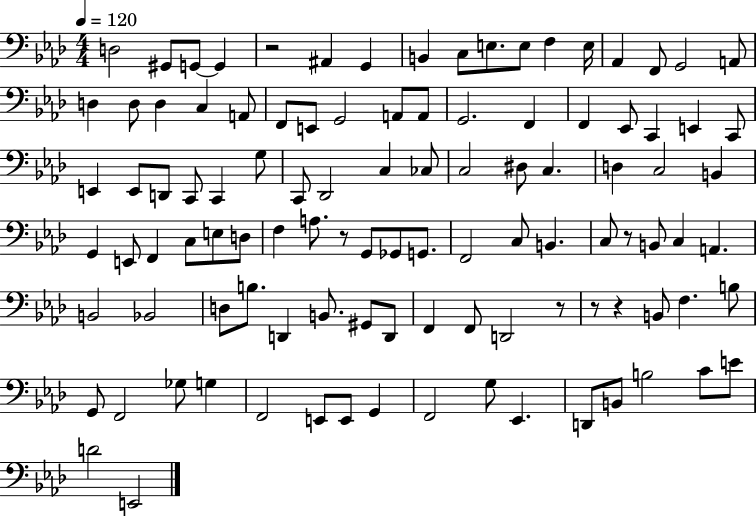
X:1
T:
M:4/4
L:1/8
Q:1/4=120
K:Ab clef=bass
=D,4 ^G,, =G,,- =G,,2 | z4 ^A,,2 G,,2 | =B,,2 C, =E,3/2 =E, F,2 =E,/2 | A,,2 F,, G,,4 =A,, |
=D,2 =D, =D,2 C,2 =A,, | F,, =E,, G,,4 =A,, =A,, | G,,6 F,,2 | F,,2 E,, C,,2 =E,,2 C,, |
=E,,2 =E,, =D,, C,, C,,2 G, | C,, D,,4 C,2 _C, | C,4 ^D, C,3 | =D,2 C,4 =B,,2 |
G,,2 =E,, F,,2 C, =E, =D, | F,2 =A,3/2 z G,, _G,, =G,,3/2 | F,,4 C, =B,,3 | C, z =B,, C,2 =A,,3 |
=B,,4 _B,,4 | =D, =B,3/2 =D,,2 =B,,3/2 ^G,, =D,, | F,,2 F,, =D,,4 z | z z2 =B,, F,3 =B, |
G,, F,,4 _G, =G,2 | F,,4 =E,, =E,, G,,2 | F,,4 G, E,,3 | =D,, =B,, =B,4 C =E |
=D4 =E,,4 |]